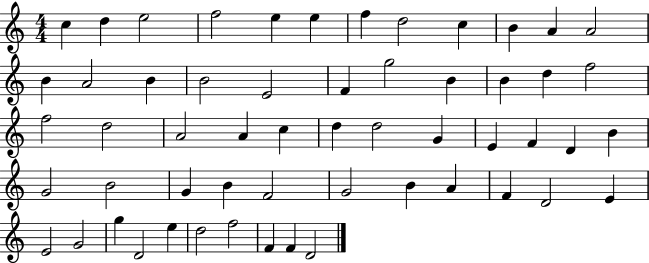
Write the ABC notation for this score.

X:1
T:
M:4/4
L:1/8
K:C
c2 d2 e4 | f4 e2 e2 | f2 d4 c2 | B2 A2 A4 |
B2 A4 B2 | B4 E4 | F2 g4 B2 | B2 d2 f4 |
f4 d4 | A4 A2 c2 | d2 d4 G2 | E2 F2 D2 B2 |
G4 B4 | G2 B2 F4 | G4 B2 A2 | F2 D4 E2 |
E4 G4 | g2 D4 e2 | d4 f4 | F2 F2 D4 |]